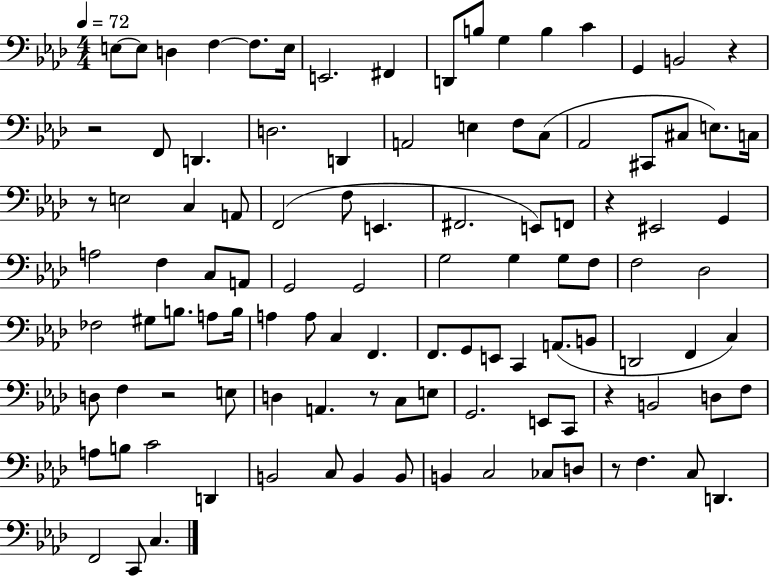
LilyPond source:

{
  \clef bass
  \numericTimeSignature
  \time 4/4
  \key aes \major
  \tempo 4 = 72
  e8~ e8 d4 f4~ f8. e16 | e,2. fis,4 | d,8 b8 g4 b4 c'4 | g,4 b,2 r4 | \break r2 f,8 d,4. | d2. d,4 | a,2 e4 f8 c8( | aes,2 cis,8 cis8 e8.) c16 | \break r8 e2 c4 a,8 | f,2( f8 e,4. | fis,2. e,8) f,8 | r4 eis,2 g,4 | \break a2 f4 c8 a,8 | g,2 g,2 | g2 g4 g8 f8 | f2 des2 | \break fes2 gis8 b8. a8 b16 | a4 a8 c4 f,4. | f,8. g,8 e,8 c,4 a,8.( b,8 | d,2 f,4 c4) | \break d8 f4 r2 e8 | d4 a,4. r8 c8 e8 | g,2. e,8 c,8 | r4 b,2 d8 f8 | \break a8 b8 c'2 d,4 | b,2 c8 b,4 b,8 | b,4 c2 ces8 d8 | r8 f4. c8 d,4. | \break f,2 c,8 c4. | \bar "|."
}